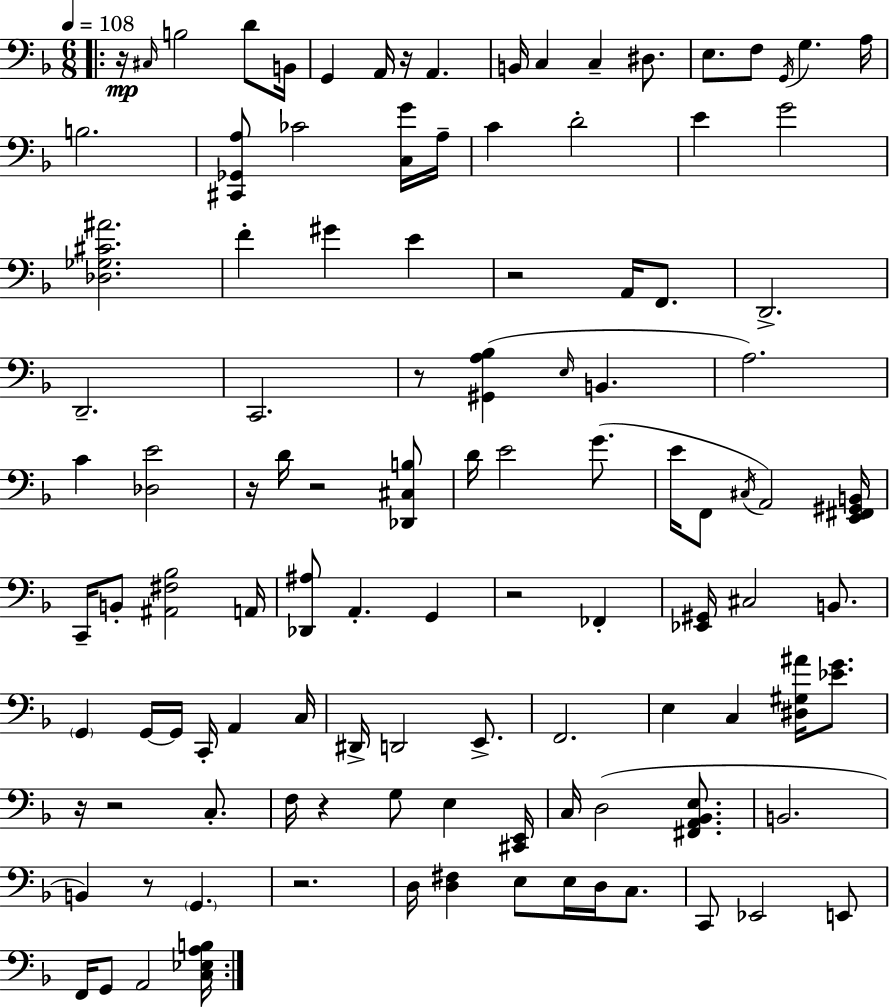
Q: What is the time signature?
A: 6/8